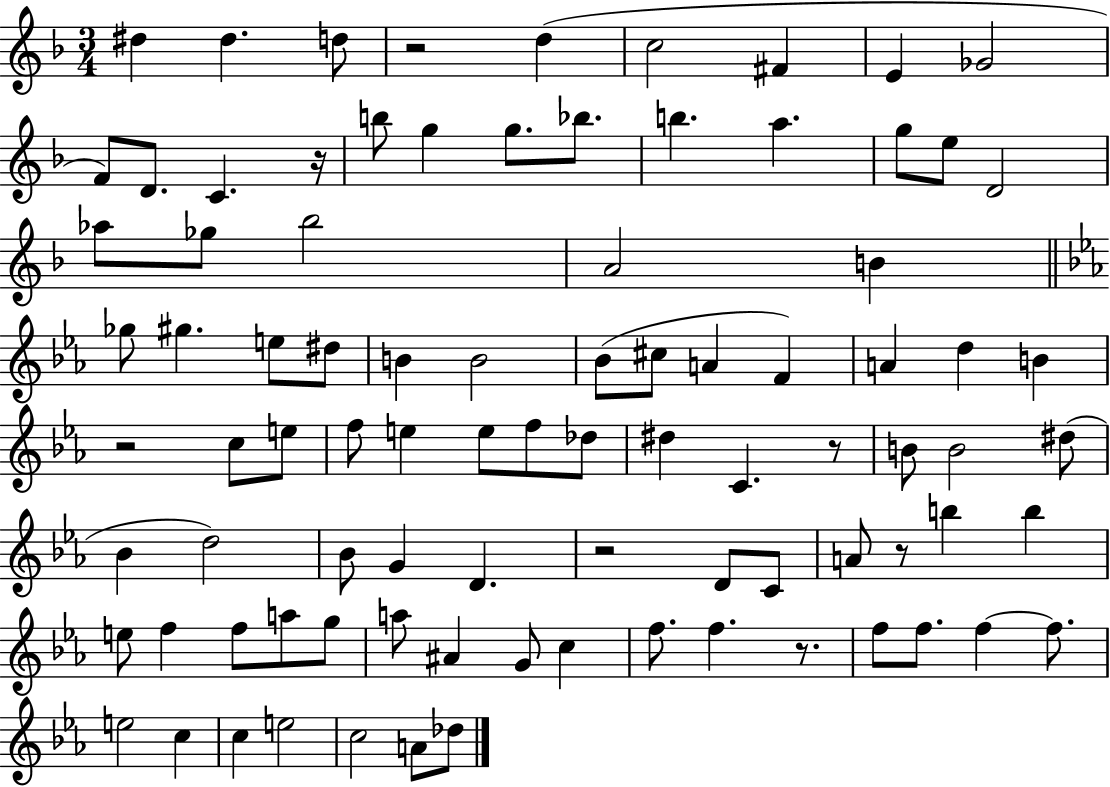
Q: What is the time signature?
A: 3/4